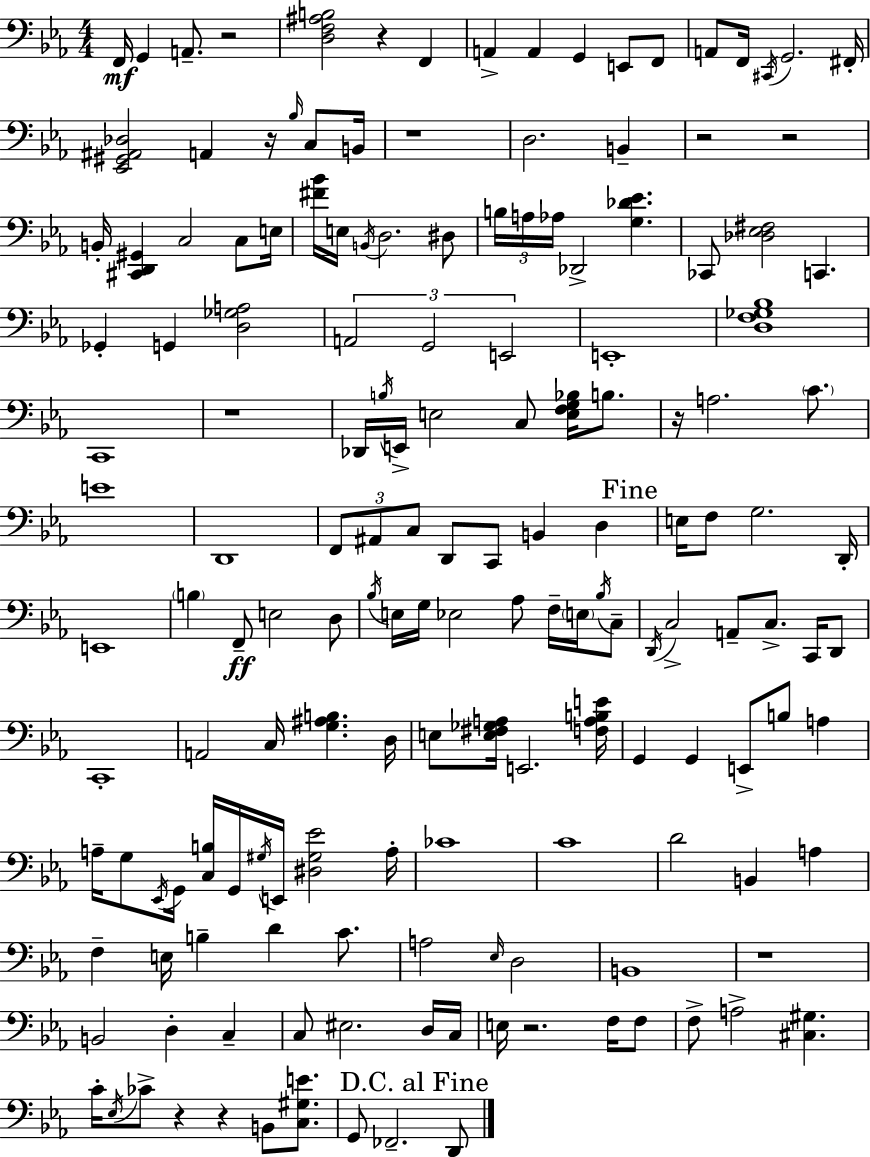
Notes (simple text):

F2/s G2/q A2/e. R/h [D3,F3,A#3,B3]/h R/q F2/q A2/q A2/q G2/q E2/e F2/e A2/e F2/s {C#2/s} G2/h. F#2/s [Eb2,G#2,A#2,Db3]/h A2/q R/s {Bb3/s} C3/e B2/s R/w D3/h. B2/q R/h R/h B2/s [C#2,D2,G#2]/q C3/h C3/e E3/s [F#4,Bb4]/s E3/s {B2/s} D3/h. D#3/e 3(B3/s A3/s Ab3/s) Db2/h [G3,Db4,Eb4]/q. Cb2/e [Db3,Eb3,F#3]/h C2/q. Gb2/q G2/q [D3,Gb3,A3]/h 3(A2/h G2/h E2/h) E2/w [D3,F3,Gb3,Bb3]/w C2/w R/w Db2/s {B3/s} E2/s E3/h C3/e [E3,F3,G3,Bb3]/s B3/e. R/s A3/h. C4/e. E4/w D2/w 3(F2/e A#2/e C3/e) D2/e C2/e B2/q D3/q E3/s F3/e G3/h. D2/s E2/w B3/q F2/e E3/h D3/e {Bb3/s} E3/s G3/s Eb3/h Ab3/e F3/s E3/s {Bb3/s} C3/e {D2/s} C3/h A2/e C3/e. C2/s D2/e C2/w A2/h C3/s [G3,A#3,B3]/q. D3/s E3/e [E3,F#3,Gb3,A3]/s E2/h. [F3,A3,B3,E4]/s G2/q G2/q E2/e B3/e A3/q A3/s G3/e {Eb2/s} G2/s [C3,B3]/s G2/s {G#3/s} E2/s [D#3,G#3,Eb4]/h A3/s Cb4/w C4/w D4/h B2/q A3/q F3/q E3/s B3/q D4/q C4/e. A3/h {Eb3/s} D3/h B2/w R/w B2/h D3/q C3/q C3/e E#3/h. D3/s C3/s E3/s R/h. F3/s F3/e F3/e A3/h [C#3,G#3]/q. C4/s {Eb3/s} Cb4/e R/q R/q B2/e [C3,G#3,E4]/e. G2/e Fb2/h. D2/e